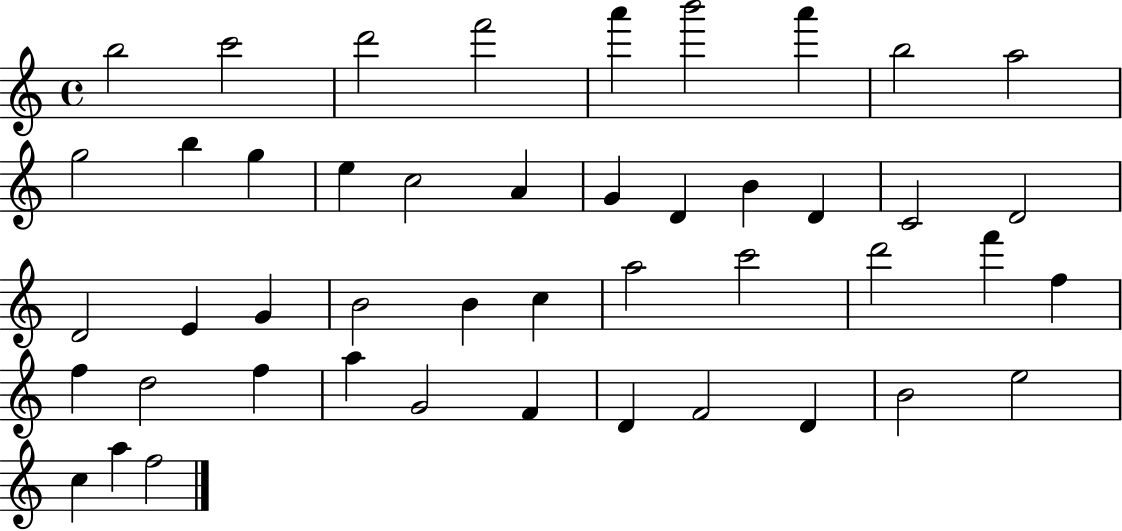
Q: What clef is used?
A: treble